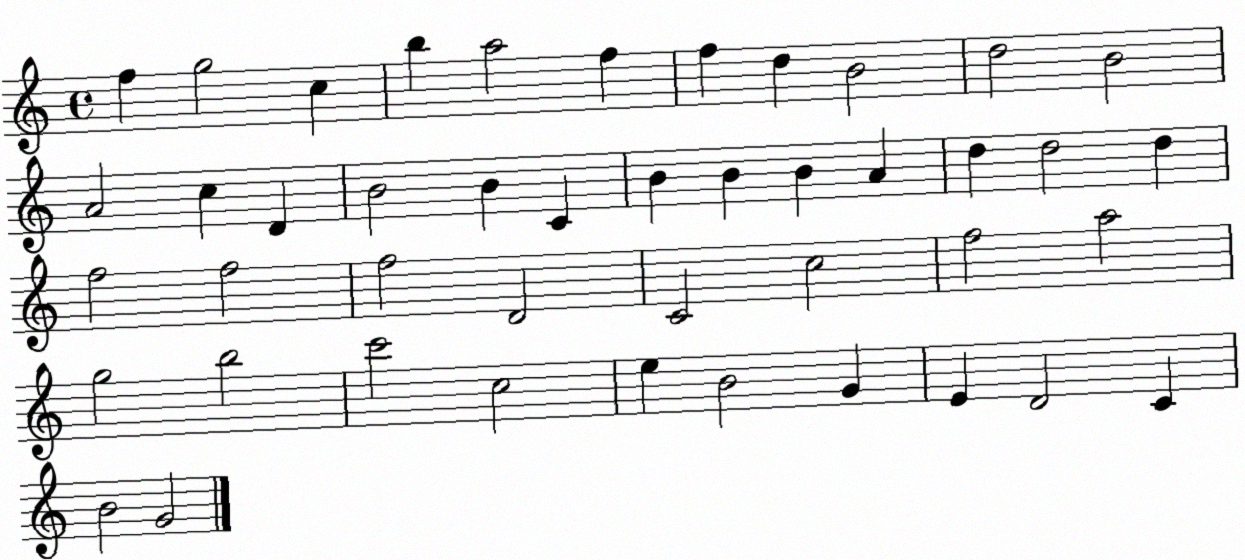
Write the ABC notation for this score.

X:1
T:
M:C
L:1/8
K:C
f2 g4 c2 | b2 a4 f2 | f2 d2 B4 | d4 B4 |
A4 c2 D2 | B4 B2 C2 | B2 B2 B2 A2 | d2 d4 d2 |
f4 f4 | f4 D4 | C4 c4 | f4 a4 |
g4 b4 | c'4 c4 | e2 B4 G2 | E2 D4 C2 |
B4 G4 |]